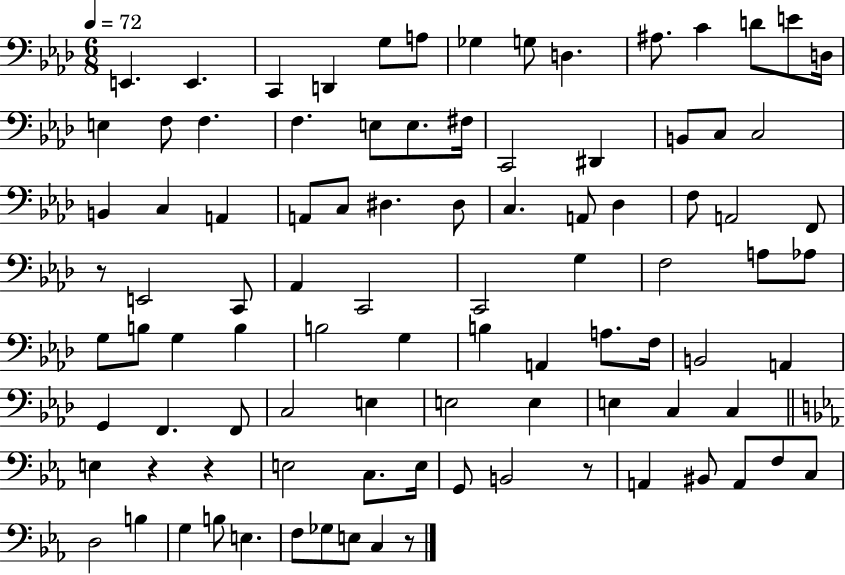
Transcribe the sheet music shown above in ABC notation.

X:1
T:
M:6/8
L:1/8
Q:1/4=72
K:Ab clef=bass
=E,,3 =E,,3 | C,,2 =D,,2 G, =A, | _G,2 =G, =D,3 | ^A,3/2 C2 =D =E =D,/2 |
=E,2 F, F,3 | F,3 =E, =E,3/2 ^F,/2 | C,,4 ^D,,2 | =B,, C, C,4 |
=B,,2 C,2 =A,,2 | =A,, C, ^D,3 ^D, | C,3 =A,, D,2 | F, =A,,4 F,, |
z =E,,4 C,, | A,,2 C,,4 | C,,4 G,2 | F,4 =A, _A, |
G, =B, G,2 =B,2 | =B,4 G,2 | =B,2 =A,,2 =A,3/2 F,/2 | =B,,4 =A,,2 |
G,,2 F,,3 F,, | C,4 =E,2 | =E,4 =E,2 | =E,2 C,2 C,2 ||
K:Cm clef=bass
=E,2 z2 z2 | =E,4 C,3/2 =E,/2 | G,, =B,,4 z | =A,,2 ^B,, =A,, F, C, |
D,4 =B,2 | G,2 =B, =E,3 | F, _G, =E, C,2 z |]